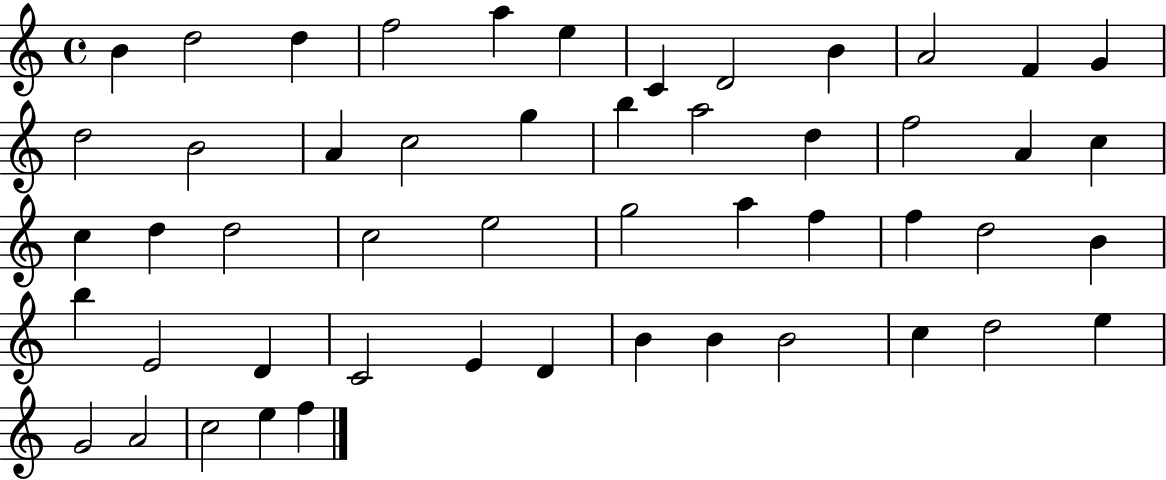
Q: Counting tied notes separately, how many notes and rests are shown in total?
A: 51